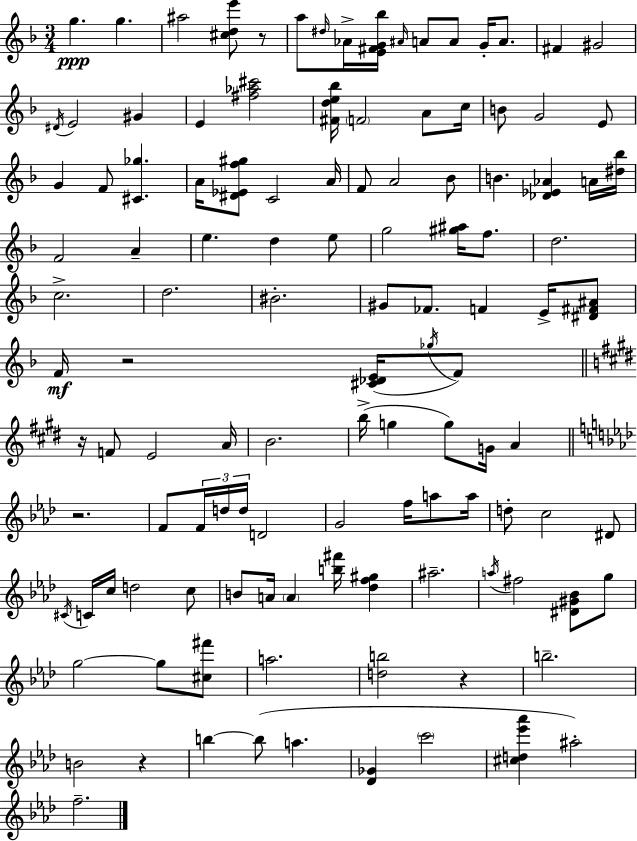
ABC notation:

X:1
T:
M:3/4
L:1/8
K:Dm
!ppp!g3 g3 | ^a4 [^cde'] z | a {^d/2} !accent!_A/2 [E^FGb]/2 {^A/2} =A =A .G/2 =A3/2 | ^F2 ^G4 |
{/^D/2} E4 ^G2 | E2 [^f_a^c']4 | [^Fdeb]/2 =F4 A c/2 | =B G4 E |
G2 F [^C_g]3 | A/2 [^D_Ef^g] C4 A/2 | F A4 B | =B3 [_D_E_A]2 =A/2 [^d_b]/2 |
F4 !tenuto!A2 | e3 d2 e | g4 [^g^a]/2 f3/2 | d6 |
!accent!c6 | d6 | .^B6 | ^G _F3/2 =F2 !accent!E/2 [^D^F^A] |
!mf!F/2 z4 ([^C_DE]/2 {/_g/2} F) ||
K:E
z/2 =F E4 A/2 | B6 | (!accent!b/2 =g2 =g) =G/2 A2 ||
K:Ab
z6 | F (3F/2 =d/2 =d/2 =D4 | G4 f/2 =a =a/2 | .=d c4 ^D |
{/^C/2} =C/2 =c/2 =d4 =c | =B =A/2 =A2 [=b^f']/2 [d=f^g]2 | !tenuto!^a6 | {/=a/2} ^f4 [^D^GB] =g |
g4- g [^c^f'] | =a6 | [=d=b]4 z2 | !tenuto!=b6 |
=B4 z2 | =b2- (=b =a3 | [D_G]2 c'4 | [^c=de'a']2 .^a4) |
!tenuto!f6 |]